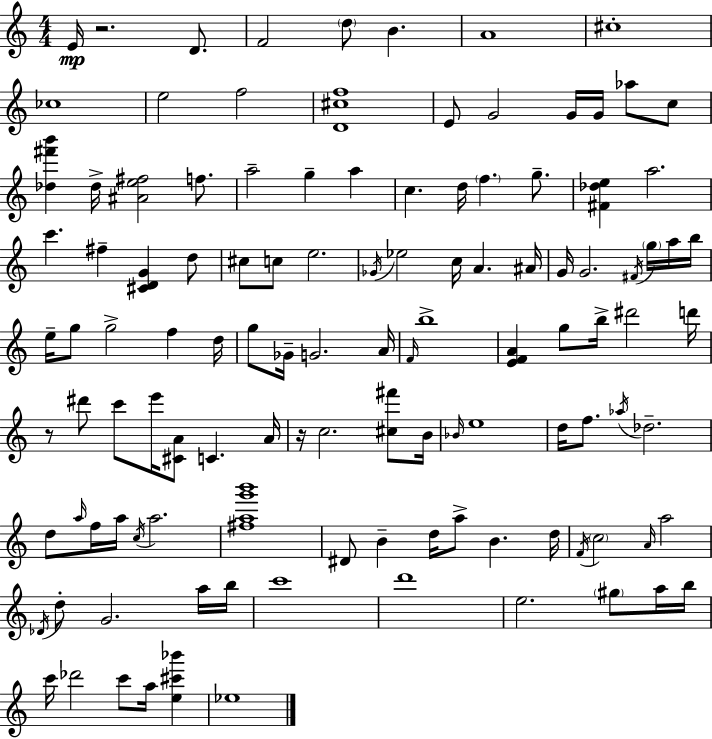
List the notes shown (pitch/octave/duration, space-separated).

E4/s R/h. D4/e. F4/h D5/e B4/q. A4/w C#5/w Cb5/w E5/h F5/h [D4,C#5,F5]/w E4/e G4/h G4/s G4/s Ab5/e C5/e [Db5,F#6,B6]/q Db5/s [A#4,E5,F#5]/h F5/e. A5/h G5/q A5/q C5/q. D5/s F5/q. G5/e. [F#4,Db5,E5]/q A5/h. C6/q. F#5/q [C#4,D4,G4]/q D5/e C#5/e C5/e E5/h. {Gb4/s} Eb5/h C5/s A4/q. A#4/s G4/s G4/h. {F#4/s} G5/s A5/s B5/s E5/s G5/e G5/h F5/q D5/s G5/e Gb4/s G4/h. A4/s {F4/s} B5/w [E4,F4,A4]/q G5/e B5/s D#6/h D6/s R/e D#6/e C6/e E6/s [C#4,A4]/e C4/q. A4/s R/s C5/h. [C#5,F#6]/e B4/s {Bb4/s} E5/w D5/s F5/e. {Ab5/s} Db5/h. D5/e {A5/s} F5/s A5/s {C5/s} A5/h. [F#5,A5,G6,B6]/w D#4/e B4/q D5/s A5/e B4/q. D5/s {F4/s} C5/h {A4/s} A5/h {Db4/s} D5/e G4/h. A5/s B5/s C6/w D6/w E5/h. G#5/e A5/s B5/s C6/s Db6/h C6/e A5/s [E5,C#6,Bb6]/q Eb5/w